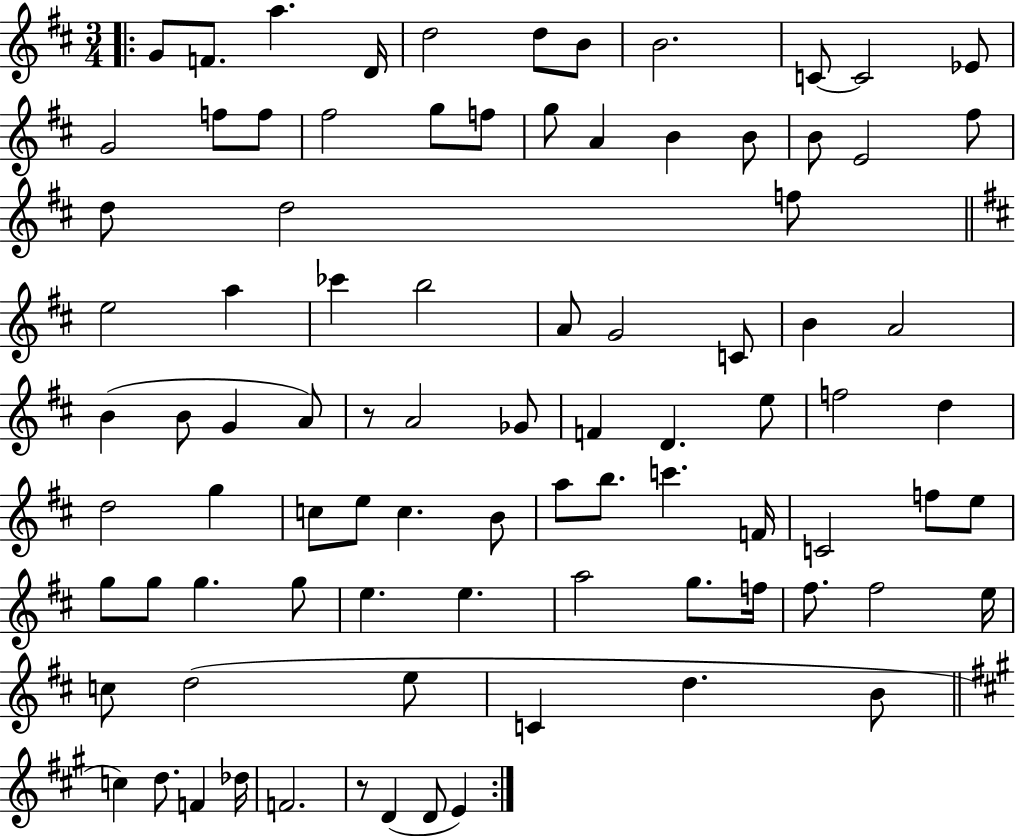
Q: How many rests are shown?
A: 2